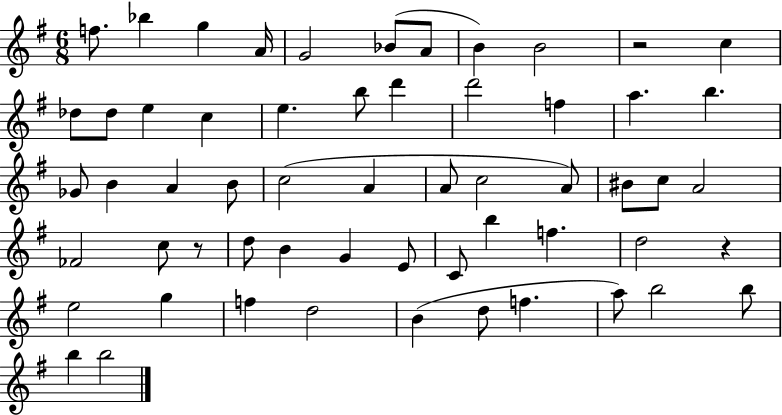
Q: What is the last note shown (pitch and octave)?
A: B5